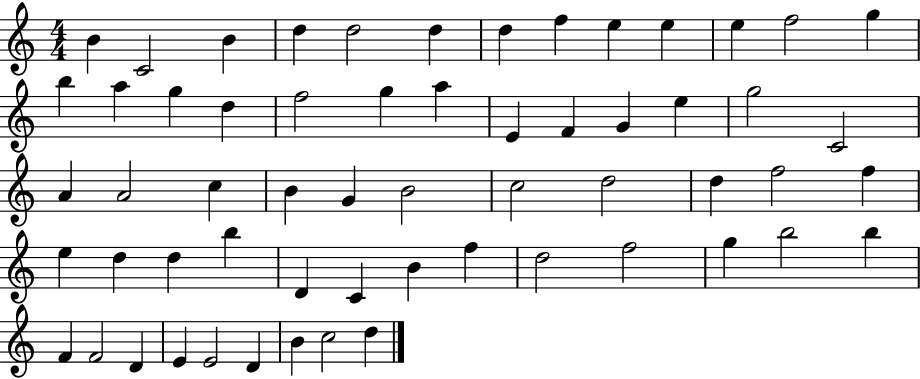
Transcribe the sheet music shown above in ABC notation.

X:1
T:
M:4/4
L:1/8
K:C
B2 C4 B2 | d2 d4 d2 | d2 f2 e2 e2 | e2 f4 g2 |
b2 a2 g2 d2 | f4 g2 a2 | E2 F2 G2 e2 | g4 C4 |
A2 A4 c2 | B2 G2 B4 | c4 d4 | d2 f4 f2 |
e2 d2 d2 b2 | D2 C2 B2 f2 | d4 f4 | g2 b4 b2 |
F2 F4 D2 | E2 E4 D2 | B2 c4 d2 |]